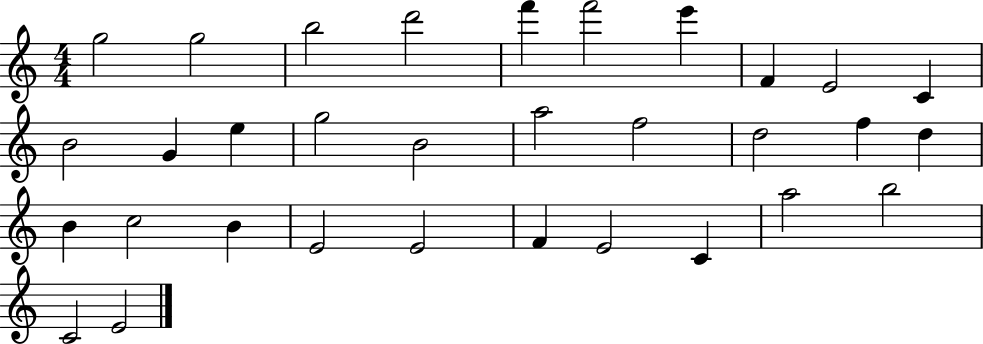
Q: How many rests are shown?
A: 0